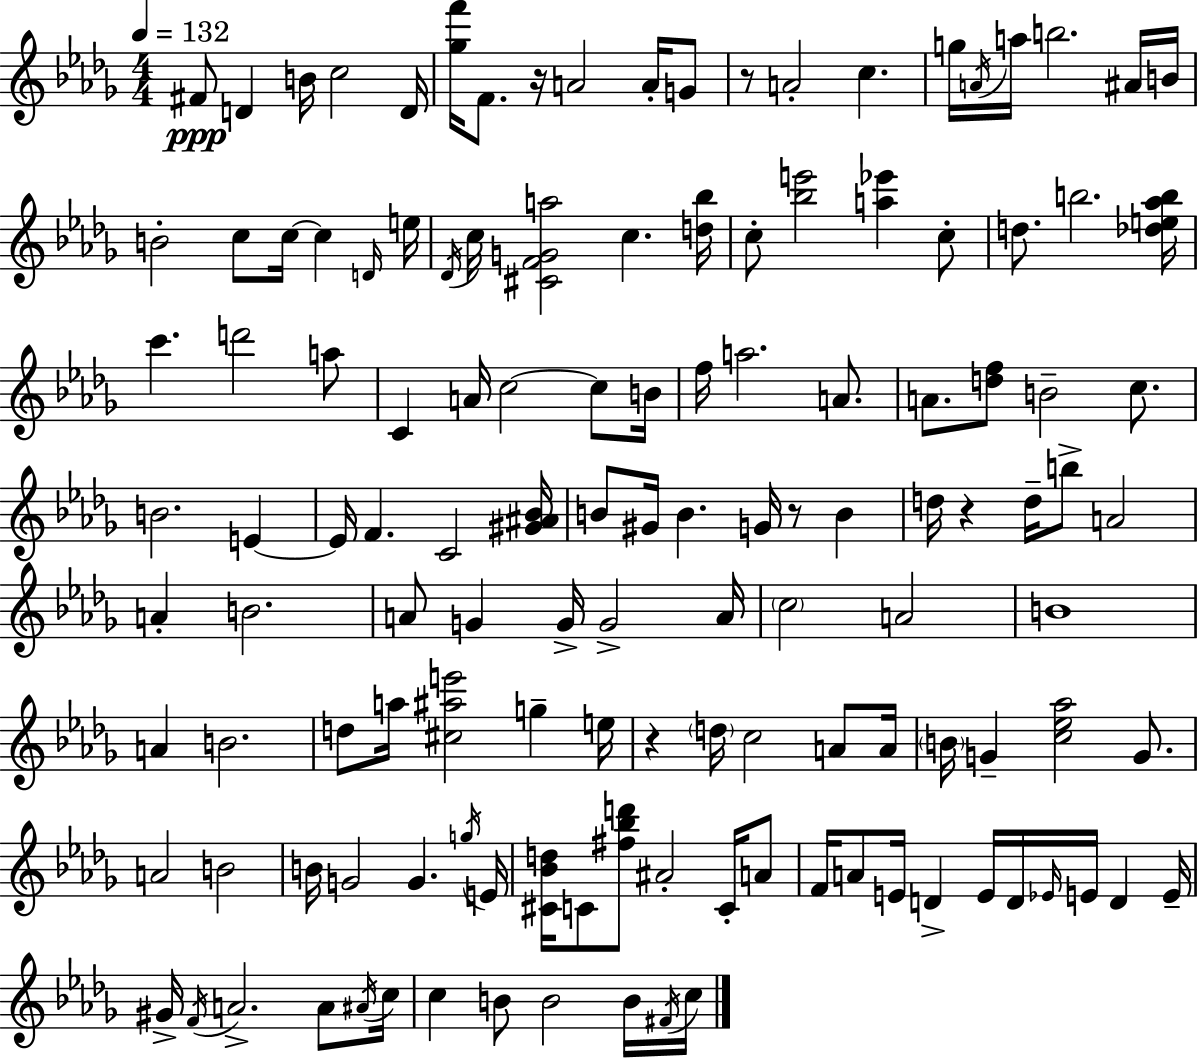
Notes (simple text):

F#4/e D4/q B4/s C5/h D4/s [Gb5,F6]/s F4/e. R/s A4/h A4/s G4/e R/e A4/h C5/q. G5/s {A4/s} A5/s B5/h. A#4/s B4/s B4/h C5/e C5/s C5/q {D4/s} E5/s {Db4/s} C5/s [C#4,F4,G4,A5]/h C5/q. [D5,Bb5]/s C5/e [Bb5,E6]/h [A5,Eb6]/q C5/e D5/e. B5/h. [Db5,E5,Ab5,B5]/s C6/q. D6/h A5/e C4/q A4/s C5/h C5/e B4/s F5/s A5/h. A4/e. A4/e. [D5,F5]/e B4/h C5/e. B4/h. E4/q E4/s F4/q. C4/h [G#4,A#4,Bb4]/s B4/e G#4/s B4/q. G4/s R/e B4/q D5/s R/q D5/s B5/e A4/h A4/q B4/h. A4/e G4/q G4/s G4/h A4/s C5/h A4/h B4/w A4/q B4/h. D5/e A5/s [C#5,A#5,E6]/h G5/q E5/s R/q D5/s C5/h A4/e A4/s B4/s G4/q [C5,Eb5,Ab5]/h G4/e. A4/h B4/h B4/s G4/h G4/q. {G5/s} E4/s [C#4,Bb4,D5]/s C4/e [F#5,Bb5,D6]/e A#4/h C4/s A4/e F4/s A4/e E4/s D4/q E4/s D4/s {Eb4/s} E4/s D4/q E4/s G#4/s {F4/s} A4/h. A4/e {A#4/s} C5/s C5/q B4/e B4/h B4/s {F#4/s} C5/s